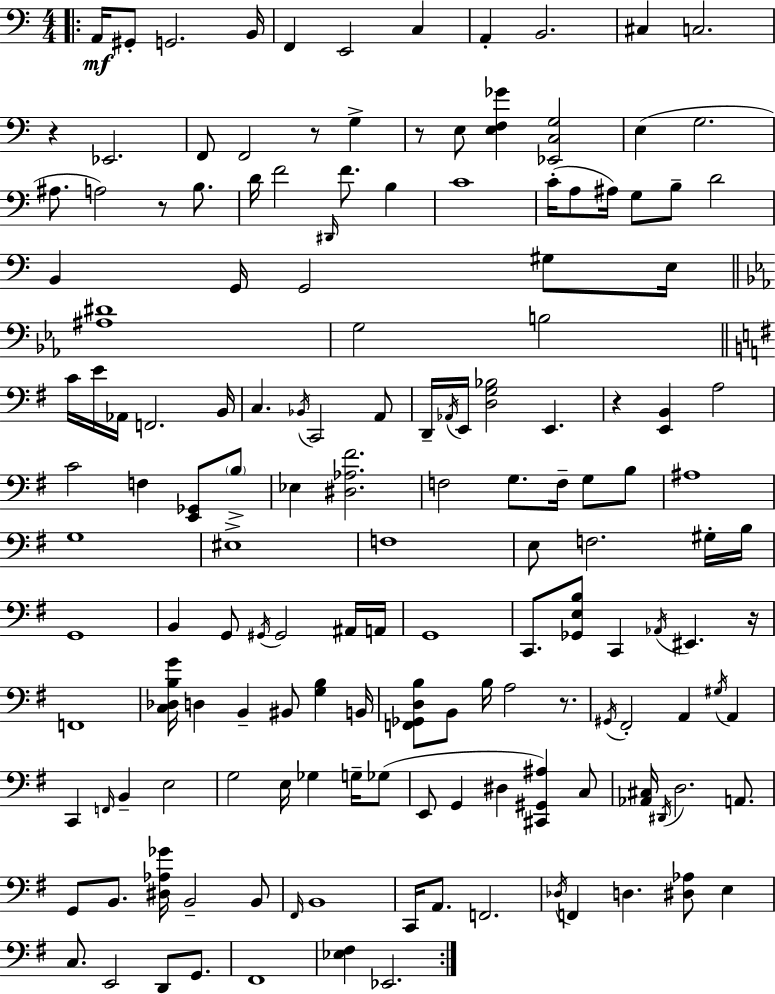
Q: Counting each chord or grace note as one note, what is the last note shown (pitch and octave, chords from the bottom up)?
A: Eb2